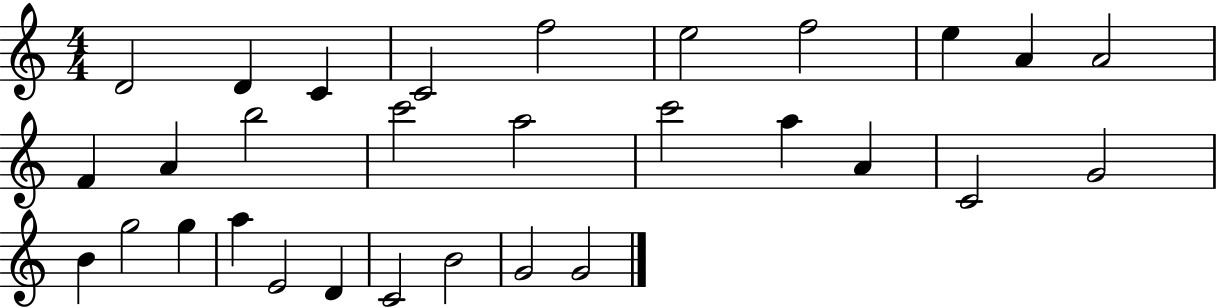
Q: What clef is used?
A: treble